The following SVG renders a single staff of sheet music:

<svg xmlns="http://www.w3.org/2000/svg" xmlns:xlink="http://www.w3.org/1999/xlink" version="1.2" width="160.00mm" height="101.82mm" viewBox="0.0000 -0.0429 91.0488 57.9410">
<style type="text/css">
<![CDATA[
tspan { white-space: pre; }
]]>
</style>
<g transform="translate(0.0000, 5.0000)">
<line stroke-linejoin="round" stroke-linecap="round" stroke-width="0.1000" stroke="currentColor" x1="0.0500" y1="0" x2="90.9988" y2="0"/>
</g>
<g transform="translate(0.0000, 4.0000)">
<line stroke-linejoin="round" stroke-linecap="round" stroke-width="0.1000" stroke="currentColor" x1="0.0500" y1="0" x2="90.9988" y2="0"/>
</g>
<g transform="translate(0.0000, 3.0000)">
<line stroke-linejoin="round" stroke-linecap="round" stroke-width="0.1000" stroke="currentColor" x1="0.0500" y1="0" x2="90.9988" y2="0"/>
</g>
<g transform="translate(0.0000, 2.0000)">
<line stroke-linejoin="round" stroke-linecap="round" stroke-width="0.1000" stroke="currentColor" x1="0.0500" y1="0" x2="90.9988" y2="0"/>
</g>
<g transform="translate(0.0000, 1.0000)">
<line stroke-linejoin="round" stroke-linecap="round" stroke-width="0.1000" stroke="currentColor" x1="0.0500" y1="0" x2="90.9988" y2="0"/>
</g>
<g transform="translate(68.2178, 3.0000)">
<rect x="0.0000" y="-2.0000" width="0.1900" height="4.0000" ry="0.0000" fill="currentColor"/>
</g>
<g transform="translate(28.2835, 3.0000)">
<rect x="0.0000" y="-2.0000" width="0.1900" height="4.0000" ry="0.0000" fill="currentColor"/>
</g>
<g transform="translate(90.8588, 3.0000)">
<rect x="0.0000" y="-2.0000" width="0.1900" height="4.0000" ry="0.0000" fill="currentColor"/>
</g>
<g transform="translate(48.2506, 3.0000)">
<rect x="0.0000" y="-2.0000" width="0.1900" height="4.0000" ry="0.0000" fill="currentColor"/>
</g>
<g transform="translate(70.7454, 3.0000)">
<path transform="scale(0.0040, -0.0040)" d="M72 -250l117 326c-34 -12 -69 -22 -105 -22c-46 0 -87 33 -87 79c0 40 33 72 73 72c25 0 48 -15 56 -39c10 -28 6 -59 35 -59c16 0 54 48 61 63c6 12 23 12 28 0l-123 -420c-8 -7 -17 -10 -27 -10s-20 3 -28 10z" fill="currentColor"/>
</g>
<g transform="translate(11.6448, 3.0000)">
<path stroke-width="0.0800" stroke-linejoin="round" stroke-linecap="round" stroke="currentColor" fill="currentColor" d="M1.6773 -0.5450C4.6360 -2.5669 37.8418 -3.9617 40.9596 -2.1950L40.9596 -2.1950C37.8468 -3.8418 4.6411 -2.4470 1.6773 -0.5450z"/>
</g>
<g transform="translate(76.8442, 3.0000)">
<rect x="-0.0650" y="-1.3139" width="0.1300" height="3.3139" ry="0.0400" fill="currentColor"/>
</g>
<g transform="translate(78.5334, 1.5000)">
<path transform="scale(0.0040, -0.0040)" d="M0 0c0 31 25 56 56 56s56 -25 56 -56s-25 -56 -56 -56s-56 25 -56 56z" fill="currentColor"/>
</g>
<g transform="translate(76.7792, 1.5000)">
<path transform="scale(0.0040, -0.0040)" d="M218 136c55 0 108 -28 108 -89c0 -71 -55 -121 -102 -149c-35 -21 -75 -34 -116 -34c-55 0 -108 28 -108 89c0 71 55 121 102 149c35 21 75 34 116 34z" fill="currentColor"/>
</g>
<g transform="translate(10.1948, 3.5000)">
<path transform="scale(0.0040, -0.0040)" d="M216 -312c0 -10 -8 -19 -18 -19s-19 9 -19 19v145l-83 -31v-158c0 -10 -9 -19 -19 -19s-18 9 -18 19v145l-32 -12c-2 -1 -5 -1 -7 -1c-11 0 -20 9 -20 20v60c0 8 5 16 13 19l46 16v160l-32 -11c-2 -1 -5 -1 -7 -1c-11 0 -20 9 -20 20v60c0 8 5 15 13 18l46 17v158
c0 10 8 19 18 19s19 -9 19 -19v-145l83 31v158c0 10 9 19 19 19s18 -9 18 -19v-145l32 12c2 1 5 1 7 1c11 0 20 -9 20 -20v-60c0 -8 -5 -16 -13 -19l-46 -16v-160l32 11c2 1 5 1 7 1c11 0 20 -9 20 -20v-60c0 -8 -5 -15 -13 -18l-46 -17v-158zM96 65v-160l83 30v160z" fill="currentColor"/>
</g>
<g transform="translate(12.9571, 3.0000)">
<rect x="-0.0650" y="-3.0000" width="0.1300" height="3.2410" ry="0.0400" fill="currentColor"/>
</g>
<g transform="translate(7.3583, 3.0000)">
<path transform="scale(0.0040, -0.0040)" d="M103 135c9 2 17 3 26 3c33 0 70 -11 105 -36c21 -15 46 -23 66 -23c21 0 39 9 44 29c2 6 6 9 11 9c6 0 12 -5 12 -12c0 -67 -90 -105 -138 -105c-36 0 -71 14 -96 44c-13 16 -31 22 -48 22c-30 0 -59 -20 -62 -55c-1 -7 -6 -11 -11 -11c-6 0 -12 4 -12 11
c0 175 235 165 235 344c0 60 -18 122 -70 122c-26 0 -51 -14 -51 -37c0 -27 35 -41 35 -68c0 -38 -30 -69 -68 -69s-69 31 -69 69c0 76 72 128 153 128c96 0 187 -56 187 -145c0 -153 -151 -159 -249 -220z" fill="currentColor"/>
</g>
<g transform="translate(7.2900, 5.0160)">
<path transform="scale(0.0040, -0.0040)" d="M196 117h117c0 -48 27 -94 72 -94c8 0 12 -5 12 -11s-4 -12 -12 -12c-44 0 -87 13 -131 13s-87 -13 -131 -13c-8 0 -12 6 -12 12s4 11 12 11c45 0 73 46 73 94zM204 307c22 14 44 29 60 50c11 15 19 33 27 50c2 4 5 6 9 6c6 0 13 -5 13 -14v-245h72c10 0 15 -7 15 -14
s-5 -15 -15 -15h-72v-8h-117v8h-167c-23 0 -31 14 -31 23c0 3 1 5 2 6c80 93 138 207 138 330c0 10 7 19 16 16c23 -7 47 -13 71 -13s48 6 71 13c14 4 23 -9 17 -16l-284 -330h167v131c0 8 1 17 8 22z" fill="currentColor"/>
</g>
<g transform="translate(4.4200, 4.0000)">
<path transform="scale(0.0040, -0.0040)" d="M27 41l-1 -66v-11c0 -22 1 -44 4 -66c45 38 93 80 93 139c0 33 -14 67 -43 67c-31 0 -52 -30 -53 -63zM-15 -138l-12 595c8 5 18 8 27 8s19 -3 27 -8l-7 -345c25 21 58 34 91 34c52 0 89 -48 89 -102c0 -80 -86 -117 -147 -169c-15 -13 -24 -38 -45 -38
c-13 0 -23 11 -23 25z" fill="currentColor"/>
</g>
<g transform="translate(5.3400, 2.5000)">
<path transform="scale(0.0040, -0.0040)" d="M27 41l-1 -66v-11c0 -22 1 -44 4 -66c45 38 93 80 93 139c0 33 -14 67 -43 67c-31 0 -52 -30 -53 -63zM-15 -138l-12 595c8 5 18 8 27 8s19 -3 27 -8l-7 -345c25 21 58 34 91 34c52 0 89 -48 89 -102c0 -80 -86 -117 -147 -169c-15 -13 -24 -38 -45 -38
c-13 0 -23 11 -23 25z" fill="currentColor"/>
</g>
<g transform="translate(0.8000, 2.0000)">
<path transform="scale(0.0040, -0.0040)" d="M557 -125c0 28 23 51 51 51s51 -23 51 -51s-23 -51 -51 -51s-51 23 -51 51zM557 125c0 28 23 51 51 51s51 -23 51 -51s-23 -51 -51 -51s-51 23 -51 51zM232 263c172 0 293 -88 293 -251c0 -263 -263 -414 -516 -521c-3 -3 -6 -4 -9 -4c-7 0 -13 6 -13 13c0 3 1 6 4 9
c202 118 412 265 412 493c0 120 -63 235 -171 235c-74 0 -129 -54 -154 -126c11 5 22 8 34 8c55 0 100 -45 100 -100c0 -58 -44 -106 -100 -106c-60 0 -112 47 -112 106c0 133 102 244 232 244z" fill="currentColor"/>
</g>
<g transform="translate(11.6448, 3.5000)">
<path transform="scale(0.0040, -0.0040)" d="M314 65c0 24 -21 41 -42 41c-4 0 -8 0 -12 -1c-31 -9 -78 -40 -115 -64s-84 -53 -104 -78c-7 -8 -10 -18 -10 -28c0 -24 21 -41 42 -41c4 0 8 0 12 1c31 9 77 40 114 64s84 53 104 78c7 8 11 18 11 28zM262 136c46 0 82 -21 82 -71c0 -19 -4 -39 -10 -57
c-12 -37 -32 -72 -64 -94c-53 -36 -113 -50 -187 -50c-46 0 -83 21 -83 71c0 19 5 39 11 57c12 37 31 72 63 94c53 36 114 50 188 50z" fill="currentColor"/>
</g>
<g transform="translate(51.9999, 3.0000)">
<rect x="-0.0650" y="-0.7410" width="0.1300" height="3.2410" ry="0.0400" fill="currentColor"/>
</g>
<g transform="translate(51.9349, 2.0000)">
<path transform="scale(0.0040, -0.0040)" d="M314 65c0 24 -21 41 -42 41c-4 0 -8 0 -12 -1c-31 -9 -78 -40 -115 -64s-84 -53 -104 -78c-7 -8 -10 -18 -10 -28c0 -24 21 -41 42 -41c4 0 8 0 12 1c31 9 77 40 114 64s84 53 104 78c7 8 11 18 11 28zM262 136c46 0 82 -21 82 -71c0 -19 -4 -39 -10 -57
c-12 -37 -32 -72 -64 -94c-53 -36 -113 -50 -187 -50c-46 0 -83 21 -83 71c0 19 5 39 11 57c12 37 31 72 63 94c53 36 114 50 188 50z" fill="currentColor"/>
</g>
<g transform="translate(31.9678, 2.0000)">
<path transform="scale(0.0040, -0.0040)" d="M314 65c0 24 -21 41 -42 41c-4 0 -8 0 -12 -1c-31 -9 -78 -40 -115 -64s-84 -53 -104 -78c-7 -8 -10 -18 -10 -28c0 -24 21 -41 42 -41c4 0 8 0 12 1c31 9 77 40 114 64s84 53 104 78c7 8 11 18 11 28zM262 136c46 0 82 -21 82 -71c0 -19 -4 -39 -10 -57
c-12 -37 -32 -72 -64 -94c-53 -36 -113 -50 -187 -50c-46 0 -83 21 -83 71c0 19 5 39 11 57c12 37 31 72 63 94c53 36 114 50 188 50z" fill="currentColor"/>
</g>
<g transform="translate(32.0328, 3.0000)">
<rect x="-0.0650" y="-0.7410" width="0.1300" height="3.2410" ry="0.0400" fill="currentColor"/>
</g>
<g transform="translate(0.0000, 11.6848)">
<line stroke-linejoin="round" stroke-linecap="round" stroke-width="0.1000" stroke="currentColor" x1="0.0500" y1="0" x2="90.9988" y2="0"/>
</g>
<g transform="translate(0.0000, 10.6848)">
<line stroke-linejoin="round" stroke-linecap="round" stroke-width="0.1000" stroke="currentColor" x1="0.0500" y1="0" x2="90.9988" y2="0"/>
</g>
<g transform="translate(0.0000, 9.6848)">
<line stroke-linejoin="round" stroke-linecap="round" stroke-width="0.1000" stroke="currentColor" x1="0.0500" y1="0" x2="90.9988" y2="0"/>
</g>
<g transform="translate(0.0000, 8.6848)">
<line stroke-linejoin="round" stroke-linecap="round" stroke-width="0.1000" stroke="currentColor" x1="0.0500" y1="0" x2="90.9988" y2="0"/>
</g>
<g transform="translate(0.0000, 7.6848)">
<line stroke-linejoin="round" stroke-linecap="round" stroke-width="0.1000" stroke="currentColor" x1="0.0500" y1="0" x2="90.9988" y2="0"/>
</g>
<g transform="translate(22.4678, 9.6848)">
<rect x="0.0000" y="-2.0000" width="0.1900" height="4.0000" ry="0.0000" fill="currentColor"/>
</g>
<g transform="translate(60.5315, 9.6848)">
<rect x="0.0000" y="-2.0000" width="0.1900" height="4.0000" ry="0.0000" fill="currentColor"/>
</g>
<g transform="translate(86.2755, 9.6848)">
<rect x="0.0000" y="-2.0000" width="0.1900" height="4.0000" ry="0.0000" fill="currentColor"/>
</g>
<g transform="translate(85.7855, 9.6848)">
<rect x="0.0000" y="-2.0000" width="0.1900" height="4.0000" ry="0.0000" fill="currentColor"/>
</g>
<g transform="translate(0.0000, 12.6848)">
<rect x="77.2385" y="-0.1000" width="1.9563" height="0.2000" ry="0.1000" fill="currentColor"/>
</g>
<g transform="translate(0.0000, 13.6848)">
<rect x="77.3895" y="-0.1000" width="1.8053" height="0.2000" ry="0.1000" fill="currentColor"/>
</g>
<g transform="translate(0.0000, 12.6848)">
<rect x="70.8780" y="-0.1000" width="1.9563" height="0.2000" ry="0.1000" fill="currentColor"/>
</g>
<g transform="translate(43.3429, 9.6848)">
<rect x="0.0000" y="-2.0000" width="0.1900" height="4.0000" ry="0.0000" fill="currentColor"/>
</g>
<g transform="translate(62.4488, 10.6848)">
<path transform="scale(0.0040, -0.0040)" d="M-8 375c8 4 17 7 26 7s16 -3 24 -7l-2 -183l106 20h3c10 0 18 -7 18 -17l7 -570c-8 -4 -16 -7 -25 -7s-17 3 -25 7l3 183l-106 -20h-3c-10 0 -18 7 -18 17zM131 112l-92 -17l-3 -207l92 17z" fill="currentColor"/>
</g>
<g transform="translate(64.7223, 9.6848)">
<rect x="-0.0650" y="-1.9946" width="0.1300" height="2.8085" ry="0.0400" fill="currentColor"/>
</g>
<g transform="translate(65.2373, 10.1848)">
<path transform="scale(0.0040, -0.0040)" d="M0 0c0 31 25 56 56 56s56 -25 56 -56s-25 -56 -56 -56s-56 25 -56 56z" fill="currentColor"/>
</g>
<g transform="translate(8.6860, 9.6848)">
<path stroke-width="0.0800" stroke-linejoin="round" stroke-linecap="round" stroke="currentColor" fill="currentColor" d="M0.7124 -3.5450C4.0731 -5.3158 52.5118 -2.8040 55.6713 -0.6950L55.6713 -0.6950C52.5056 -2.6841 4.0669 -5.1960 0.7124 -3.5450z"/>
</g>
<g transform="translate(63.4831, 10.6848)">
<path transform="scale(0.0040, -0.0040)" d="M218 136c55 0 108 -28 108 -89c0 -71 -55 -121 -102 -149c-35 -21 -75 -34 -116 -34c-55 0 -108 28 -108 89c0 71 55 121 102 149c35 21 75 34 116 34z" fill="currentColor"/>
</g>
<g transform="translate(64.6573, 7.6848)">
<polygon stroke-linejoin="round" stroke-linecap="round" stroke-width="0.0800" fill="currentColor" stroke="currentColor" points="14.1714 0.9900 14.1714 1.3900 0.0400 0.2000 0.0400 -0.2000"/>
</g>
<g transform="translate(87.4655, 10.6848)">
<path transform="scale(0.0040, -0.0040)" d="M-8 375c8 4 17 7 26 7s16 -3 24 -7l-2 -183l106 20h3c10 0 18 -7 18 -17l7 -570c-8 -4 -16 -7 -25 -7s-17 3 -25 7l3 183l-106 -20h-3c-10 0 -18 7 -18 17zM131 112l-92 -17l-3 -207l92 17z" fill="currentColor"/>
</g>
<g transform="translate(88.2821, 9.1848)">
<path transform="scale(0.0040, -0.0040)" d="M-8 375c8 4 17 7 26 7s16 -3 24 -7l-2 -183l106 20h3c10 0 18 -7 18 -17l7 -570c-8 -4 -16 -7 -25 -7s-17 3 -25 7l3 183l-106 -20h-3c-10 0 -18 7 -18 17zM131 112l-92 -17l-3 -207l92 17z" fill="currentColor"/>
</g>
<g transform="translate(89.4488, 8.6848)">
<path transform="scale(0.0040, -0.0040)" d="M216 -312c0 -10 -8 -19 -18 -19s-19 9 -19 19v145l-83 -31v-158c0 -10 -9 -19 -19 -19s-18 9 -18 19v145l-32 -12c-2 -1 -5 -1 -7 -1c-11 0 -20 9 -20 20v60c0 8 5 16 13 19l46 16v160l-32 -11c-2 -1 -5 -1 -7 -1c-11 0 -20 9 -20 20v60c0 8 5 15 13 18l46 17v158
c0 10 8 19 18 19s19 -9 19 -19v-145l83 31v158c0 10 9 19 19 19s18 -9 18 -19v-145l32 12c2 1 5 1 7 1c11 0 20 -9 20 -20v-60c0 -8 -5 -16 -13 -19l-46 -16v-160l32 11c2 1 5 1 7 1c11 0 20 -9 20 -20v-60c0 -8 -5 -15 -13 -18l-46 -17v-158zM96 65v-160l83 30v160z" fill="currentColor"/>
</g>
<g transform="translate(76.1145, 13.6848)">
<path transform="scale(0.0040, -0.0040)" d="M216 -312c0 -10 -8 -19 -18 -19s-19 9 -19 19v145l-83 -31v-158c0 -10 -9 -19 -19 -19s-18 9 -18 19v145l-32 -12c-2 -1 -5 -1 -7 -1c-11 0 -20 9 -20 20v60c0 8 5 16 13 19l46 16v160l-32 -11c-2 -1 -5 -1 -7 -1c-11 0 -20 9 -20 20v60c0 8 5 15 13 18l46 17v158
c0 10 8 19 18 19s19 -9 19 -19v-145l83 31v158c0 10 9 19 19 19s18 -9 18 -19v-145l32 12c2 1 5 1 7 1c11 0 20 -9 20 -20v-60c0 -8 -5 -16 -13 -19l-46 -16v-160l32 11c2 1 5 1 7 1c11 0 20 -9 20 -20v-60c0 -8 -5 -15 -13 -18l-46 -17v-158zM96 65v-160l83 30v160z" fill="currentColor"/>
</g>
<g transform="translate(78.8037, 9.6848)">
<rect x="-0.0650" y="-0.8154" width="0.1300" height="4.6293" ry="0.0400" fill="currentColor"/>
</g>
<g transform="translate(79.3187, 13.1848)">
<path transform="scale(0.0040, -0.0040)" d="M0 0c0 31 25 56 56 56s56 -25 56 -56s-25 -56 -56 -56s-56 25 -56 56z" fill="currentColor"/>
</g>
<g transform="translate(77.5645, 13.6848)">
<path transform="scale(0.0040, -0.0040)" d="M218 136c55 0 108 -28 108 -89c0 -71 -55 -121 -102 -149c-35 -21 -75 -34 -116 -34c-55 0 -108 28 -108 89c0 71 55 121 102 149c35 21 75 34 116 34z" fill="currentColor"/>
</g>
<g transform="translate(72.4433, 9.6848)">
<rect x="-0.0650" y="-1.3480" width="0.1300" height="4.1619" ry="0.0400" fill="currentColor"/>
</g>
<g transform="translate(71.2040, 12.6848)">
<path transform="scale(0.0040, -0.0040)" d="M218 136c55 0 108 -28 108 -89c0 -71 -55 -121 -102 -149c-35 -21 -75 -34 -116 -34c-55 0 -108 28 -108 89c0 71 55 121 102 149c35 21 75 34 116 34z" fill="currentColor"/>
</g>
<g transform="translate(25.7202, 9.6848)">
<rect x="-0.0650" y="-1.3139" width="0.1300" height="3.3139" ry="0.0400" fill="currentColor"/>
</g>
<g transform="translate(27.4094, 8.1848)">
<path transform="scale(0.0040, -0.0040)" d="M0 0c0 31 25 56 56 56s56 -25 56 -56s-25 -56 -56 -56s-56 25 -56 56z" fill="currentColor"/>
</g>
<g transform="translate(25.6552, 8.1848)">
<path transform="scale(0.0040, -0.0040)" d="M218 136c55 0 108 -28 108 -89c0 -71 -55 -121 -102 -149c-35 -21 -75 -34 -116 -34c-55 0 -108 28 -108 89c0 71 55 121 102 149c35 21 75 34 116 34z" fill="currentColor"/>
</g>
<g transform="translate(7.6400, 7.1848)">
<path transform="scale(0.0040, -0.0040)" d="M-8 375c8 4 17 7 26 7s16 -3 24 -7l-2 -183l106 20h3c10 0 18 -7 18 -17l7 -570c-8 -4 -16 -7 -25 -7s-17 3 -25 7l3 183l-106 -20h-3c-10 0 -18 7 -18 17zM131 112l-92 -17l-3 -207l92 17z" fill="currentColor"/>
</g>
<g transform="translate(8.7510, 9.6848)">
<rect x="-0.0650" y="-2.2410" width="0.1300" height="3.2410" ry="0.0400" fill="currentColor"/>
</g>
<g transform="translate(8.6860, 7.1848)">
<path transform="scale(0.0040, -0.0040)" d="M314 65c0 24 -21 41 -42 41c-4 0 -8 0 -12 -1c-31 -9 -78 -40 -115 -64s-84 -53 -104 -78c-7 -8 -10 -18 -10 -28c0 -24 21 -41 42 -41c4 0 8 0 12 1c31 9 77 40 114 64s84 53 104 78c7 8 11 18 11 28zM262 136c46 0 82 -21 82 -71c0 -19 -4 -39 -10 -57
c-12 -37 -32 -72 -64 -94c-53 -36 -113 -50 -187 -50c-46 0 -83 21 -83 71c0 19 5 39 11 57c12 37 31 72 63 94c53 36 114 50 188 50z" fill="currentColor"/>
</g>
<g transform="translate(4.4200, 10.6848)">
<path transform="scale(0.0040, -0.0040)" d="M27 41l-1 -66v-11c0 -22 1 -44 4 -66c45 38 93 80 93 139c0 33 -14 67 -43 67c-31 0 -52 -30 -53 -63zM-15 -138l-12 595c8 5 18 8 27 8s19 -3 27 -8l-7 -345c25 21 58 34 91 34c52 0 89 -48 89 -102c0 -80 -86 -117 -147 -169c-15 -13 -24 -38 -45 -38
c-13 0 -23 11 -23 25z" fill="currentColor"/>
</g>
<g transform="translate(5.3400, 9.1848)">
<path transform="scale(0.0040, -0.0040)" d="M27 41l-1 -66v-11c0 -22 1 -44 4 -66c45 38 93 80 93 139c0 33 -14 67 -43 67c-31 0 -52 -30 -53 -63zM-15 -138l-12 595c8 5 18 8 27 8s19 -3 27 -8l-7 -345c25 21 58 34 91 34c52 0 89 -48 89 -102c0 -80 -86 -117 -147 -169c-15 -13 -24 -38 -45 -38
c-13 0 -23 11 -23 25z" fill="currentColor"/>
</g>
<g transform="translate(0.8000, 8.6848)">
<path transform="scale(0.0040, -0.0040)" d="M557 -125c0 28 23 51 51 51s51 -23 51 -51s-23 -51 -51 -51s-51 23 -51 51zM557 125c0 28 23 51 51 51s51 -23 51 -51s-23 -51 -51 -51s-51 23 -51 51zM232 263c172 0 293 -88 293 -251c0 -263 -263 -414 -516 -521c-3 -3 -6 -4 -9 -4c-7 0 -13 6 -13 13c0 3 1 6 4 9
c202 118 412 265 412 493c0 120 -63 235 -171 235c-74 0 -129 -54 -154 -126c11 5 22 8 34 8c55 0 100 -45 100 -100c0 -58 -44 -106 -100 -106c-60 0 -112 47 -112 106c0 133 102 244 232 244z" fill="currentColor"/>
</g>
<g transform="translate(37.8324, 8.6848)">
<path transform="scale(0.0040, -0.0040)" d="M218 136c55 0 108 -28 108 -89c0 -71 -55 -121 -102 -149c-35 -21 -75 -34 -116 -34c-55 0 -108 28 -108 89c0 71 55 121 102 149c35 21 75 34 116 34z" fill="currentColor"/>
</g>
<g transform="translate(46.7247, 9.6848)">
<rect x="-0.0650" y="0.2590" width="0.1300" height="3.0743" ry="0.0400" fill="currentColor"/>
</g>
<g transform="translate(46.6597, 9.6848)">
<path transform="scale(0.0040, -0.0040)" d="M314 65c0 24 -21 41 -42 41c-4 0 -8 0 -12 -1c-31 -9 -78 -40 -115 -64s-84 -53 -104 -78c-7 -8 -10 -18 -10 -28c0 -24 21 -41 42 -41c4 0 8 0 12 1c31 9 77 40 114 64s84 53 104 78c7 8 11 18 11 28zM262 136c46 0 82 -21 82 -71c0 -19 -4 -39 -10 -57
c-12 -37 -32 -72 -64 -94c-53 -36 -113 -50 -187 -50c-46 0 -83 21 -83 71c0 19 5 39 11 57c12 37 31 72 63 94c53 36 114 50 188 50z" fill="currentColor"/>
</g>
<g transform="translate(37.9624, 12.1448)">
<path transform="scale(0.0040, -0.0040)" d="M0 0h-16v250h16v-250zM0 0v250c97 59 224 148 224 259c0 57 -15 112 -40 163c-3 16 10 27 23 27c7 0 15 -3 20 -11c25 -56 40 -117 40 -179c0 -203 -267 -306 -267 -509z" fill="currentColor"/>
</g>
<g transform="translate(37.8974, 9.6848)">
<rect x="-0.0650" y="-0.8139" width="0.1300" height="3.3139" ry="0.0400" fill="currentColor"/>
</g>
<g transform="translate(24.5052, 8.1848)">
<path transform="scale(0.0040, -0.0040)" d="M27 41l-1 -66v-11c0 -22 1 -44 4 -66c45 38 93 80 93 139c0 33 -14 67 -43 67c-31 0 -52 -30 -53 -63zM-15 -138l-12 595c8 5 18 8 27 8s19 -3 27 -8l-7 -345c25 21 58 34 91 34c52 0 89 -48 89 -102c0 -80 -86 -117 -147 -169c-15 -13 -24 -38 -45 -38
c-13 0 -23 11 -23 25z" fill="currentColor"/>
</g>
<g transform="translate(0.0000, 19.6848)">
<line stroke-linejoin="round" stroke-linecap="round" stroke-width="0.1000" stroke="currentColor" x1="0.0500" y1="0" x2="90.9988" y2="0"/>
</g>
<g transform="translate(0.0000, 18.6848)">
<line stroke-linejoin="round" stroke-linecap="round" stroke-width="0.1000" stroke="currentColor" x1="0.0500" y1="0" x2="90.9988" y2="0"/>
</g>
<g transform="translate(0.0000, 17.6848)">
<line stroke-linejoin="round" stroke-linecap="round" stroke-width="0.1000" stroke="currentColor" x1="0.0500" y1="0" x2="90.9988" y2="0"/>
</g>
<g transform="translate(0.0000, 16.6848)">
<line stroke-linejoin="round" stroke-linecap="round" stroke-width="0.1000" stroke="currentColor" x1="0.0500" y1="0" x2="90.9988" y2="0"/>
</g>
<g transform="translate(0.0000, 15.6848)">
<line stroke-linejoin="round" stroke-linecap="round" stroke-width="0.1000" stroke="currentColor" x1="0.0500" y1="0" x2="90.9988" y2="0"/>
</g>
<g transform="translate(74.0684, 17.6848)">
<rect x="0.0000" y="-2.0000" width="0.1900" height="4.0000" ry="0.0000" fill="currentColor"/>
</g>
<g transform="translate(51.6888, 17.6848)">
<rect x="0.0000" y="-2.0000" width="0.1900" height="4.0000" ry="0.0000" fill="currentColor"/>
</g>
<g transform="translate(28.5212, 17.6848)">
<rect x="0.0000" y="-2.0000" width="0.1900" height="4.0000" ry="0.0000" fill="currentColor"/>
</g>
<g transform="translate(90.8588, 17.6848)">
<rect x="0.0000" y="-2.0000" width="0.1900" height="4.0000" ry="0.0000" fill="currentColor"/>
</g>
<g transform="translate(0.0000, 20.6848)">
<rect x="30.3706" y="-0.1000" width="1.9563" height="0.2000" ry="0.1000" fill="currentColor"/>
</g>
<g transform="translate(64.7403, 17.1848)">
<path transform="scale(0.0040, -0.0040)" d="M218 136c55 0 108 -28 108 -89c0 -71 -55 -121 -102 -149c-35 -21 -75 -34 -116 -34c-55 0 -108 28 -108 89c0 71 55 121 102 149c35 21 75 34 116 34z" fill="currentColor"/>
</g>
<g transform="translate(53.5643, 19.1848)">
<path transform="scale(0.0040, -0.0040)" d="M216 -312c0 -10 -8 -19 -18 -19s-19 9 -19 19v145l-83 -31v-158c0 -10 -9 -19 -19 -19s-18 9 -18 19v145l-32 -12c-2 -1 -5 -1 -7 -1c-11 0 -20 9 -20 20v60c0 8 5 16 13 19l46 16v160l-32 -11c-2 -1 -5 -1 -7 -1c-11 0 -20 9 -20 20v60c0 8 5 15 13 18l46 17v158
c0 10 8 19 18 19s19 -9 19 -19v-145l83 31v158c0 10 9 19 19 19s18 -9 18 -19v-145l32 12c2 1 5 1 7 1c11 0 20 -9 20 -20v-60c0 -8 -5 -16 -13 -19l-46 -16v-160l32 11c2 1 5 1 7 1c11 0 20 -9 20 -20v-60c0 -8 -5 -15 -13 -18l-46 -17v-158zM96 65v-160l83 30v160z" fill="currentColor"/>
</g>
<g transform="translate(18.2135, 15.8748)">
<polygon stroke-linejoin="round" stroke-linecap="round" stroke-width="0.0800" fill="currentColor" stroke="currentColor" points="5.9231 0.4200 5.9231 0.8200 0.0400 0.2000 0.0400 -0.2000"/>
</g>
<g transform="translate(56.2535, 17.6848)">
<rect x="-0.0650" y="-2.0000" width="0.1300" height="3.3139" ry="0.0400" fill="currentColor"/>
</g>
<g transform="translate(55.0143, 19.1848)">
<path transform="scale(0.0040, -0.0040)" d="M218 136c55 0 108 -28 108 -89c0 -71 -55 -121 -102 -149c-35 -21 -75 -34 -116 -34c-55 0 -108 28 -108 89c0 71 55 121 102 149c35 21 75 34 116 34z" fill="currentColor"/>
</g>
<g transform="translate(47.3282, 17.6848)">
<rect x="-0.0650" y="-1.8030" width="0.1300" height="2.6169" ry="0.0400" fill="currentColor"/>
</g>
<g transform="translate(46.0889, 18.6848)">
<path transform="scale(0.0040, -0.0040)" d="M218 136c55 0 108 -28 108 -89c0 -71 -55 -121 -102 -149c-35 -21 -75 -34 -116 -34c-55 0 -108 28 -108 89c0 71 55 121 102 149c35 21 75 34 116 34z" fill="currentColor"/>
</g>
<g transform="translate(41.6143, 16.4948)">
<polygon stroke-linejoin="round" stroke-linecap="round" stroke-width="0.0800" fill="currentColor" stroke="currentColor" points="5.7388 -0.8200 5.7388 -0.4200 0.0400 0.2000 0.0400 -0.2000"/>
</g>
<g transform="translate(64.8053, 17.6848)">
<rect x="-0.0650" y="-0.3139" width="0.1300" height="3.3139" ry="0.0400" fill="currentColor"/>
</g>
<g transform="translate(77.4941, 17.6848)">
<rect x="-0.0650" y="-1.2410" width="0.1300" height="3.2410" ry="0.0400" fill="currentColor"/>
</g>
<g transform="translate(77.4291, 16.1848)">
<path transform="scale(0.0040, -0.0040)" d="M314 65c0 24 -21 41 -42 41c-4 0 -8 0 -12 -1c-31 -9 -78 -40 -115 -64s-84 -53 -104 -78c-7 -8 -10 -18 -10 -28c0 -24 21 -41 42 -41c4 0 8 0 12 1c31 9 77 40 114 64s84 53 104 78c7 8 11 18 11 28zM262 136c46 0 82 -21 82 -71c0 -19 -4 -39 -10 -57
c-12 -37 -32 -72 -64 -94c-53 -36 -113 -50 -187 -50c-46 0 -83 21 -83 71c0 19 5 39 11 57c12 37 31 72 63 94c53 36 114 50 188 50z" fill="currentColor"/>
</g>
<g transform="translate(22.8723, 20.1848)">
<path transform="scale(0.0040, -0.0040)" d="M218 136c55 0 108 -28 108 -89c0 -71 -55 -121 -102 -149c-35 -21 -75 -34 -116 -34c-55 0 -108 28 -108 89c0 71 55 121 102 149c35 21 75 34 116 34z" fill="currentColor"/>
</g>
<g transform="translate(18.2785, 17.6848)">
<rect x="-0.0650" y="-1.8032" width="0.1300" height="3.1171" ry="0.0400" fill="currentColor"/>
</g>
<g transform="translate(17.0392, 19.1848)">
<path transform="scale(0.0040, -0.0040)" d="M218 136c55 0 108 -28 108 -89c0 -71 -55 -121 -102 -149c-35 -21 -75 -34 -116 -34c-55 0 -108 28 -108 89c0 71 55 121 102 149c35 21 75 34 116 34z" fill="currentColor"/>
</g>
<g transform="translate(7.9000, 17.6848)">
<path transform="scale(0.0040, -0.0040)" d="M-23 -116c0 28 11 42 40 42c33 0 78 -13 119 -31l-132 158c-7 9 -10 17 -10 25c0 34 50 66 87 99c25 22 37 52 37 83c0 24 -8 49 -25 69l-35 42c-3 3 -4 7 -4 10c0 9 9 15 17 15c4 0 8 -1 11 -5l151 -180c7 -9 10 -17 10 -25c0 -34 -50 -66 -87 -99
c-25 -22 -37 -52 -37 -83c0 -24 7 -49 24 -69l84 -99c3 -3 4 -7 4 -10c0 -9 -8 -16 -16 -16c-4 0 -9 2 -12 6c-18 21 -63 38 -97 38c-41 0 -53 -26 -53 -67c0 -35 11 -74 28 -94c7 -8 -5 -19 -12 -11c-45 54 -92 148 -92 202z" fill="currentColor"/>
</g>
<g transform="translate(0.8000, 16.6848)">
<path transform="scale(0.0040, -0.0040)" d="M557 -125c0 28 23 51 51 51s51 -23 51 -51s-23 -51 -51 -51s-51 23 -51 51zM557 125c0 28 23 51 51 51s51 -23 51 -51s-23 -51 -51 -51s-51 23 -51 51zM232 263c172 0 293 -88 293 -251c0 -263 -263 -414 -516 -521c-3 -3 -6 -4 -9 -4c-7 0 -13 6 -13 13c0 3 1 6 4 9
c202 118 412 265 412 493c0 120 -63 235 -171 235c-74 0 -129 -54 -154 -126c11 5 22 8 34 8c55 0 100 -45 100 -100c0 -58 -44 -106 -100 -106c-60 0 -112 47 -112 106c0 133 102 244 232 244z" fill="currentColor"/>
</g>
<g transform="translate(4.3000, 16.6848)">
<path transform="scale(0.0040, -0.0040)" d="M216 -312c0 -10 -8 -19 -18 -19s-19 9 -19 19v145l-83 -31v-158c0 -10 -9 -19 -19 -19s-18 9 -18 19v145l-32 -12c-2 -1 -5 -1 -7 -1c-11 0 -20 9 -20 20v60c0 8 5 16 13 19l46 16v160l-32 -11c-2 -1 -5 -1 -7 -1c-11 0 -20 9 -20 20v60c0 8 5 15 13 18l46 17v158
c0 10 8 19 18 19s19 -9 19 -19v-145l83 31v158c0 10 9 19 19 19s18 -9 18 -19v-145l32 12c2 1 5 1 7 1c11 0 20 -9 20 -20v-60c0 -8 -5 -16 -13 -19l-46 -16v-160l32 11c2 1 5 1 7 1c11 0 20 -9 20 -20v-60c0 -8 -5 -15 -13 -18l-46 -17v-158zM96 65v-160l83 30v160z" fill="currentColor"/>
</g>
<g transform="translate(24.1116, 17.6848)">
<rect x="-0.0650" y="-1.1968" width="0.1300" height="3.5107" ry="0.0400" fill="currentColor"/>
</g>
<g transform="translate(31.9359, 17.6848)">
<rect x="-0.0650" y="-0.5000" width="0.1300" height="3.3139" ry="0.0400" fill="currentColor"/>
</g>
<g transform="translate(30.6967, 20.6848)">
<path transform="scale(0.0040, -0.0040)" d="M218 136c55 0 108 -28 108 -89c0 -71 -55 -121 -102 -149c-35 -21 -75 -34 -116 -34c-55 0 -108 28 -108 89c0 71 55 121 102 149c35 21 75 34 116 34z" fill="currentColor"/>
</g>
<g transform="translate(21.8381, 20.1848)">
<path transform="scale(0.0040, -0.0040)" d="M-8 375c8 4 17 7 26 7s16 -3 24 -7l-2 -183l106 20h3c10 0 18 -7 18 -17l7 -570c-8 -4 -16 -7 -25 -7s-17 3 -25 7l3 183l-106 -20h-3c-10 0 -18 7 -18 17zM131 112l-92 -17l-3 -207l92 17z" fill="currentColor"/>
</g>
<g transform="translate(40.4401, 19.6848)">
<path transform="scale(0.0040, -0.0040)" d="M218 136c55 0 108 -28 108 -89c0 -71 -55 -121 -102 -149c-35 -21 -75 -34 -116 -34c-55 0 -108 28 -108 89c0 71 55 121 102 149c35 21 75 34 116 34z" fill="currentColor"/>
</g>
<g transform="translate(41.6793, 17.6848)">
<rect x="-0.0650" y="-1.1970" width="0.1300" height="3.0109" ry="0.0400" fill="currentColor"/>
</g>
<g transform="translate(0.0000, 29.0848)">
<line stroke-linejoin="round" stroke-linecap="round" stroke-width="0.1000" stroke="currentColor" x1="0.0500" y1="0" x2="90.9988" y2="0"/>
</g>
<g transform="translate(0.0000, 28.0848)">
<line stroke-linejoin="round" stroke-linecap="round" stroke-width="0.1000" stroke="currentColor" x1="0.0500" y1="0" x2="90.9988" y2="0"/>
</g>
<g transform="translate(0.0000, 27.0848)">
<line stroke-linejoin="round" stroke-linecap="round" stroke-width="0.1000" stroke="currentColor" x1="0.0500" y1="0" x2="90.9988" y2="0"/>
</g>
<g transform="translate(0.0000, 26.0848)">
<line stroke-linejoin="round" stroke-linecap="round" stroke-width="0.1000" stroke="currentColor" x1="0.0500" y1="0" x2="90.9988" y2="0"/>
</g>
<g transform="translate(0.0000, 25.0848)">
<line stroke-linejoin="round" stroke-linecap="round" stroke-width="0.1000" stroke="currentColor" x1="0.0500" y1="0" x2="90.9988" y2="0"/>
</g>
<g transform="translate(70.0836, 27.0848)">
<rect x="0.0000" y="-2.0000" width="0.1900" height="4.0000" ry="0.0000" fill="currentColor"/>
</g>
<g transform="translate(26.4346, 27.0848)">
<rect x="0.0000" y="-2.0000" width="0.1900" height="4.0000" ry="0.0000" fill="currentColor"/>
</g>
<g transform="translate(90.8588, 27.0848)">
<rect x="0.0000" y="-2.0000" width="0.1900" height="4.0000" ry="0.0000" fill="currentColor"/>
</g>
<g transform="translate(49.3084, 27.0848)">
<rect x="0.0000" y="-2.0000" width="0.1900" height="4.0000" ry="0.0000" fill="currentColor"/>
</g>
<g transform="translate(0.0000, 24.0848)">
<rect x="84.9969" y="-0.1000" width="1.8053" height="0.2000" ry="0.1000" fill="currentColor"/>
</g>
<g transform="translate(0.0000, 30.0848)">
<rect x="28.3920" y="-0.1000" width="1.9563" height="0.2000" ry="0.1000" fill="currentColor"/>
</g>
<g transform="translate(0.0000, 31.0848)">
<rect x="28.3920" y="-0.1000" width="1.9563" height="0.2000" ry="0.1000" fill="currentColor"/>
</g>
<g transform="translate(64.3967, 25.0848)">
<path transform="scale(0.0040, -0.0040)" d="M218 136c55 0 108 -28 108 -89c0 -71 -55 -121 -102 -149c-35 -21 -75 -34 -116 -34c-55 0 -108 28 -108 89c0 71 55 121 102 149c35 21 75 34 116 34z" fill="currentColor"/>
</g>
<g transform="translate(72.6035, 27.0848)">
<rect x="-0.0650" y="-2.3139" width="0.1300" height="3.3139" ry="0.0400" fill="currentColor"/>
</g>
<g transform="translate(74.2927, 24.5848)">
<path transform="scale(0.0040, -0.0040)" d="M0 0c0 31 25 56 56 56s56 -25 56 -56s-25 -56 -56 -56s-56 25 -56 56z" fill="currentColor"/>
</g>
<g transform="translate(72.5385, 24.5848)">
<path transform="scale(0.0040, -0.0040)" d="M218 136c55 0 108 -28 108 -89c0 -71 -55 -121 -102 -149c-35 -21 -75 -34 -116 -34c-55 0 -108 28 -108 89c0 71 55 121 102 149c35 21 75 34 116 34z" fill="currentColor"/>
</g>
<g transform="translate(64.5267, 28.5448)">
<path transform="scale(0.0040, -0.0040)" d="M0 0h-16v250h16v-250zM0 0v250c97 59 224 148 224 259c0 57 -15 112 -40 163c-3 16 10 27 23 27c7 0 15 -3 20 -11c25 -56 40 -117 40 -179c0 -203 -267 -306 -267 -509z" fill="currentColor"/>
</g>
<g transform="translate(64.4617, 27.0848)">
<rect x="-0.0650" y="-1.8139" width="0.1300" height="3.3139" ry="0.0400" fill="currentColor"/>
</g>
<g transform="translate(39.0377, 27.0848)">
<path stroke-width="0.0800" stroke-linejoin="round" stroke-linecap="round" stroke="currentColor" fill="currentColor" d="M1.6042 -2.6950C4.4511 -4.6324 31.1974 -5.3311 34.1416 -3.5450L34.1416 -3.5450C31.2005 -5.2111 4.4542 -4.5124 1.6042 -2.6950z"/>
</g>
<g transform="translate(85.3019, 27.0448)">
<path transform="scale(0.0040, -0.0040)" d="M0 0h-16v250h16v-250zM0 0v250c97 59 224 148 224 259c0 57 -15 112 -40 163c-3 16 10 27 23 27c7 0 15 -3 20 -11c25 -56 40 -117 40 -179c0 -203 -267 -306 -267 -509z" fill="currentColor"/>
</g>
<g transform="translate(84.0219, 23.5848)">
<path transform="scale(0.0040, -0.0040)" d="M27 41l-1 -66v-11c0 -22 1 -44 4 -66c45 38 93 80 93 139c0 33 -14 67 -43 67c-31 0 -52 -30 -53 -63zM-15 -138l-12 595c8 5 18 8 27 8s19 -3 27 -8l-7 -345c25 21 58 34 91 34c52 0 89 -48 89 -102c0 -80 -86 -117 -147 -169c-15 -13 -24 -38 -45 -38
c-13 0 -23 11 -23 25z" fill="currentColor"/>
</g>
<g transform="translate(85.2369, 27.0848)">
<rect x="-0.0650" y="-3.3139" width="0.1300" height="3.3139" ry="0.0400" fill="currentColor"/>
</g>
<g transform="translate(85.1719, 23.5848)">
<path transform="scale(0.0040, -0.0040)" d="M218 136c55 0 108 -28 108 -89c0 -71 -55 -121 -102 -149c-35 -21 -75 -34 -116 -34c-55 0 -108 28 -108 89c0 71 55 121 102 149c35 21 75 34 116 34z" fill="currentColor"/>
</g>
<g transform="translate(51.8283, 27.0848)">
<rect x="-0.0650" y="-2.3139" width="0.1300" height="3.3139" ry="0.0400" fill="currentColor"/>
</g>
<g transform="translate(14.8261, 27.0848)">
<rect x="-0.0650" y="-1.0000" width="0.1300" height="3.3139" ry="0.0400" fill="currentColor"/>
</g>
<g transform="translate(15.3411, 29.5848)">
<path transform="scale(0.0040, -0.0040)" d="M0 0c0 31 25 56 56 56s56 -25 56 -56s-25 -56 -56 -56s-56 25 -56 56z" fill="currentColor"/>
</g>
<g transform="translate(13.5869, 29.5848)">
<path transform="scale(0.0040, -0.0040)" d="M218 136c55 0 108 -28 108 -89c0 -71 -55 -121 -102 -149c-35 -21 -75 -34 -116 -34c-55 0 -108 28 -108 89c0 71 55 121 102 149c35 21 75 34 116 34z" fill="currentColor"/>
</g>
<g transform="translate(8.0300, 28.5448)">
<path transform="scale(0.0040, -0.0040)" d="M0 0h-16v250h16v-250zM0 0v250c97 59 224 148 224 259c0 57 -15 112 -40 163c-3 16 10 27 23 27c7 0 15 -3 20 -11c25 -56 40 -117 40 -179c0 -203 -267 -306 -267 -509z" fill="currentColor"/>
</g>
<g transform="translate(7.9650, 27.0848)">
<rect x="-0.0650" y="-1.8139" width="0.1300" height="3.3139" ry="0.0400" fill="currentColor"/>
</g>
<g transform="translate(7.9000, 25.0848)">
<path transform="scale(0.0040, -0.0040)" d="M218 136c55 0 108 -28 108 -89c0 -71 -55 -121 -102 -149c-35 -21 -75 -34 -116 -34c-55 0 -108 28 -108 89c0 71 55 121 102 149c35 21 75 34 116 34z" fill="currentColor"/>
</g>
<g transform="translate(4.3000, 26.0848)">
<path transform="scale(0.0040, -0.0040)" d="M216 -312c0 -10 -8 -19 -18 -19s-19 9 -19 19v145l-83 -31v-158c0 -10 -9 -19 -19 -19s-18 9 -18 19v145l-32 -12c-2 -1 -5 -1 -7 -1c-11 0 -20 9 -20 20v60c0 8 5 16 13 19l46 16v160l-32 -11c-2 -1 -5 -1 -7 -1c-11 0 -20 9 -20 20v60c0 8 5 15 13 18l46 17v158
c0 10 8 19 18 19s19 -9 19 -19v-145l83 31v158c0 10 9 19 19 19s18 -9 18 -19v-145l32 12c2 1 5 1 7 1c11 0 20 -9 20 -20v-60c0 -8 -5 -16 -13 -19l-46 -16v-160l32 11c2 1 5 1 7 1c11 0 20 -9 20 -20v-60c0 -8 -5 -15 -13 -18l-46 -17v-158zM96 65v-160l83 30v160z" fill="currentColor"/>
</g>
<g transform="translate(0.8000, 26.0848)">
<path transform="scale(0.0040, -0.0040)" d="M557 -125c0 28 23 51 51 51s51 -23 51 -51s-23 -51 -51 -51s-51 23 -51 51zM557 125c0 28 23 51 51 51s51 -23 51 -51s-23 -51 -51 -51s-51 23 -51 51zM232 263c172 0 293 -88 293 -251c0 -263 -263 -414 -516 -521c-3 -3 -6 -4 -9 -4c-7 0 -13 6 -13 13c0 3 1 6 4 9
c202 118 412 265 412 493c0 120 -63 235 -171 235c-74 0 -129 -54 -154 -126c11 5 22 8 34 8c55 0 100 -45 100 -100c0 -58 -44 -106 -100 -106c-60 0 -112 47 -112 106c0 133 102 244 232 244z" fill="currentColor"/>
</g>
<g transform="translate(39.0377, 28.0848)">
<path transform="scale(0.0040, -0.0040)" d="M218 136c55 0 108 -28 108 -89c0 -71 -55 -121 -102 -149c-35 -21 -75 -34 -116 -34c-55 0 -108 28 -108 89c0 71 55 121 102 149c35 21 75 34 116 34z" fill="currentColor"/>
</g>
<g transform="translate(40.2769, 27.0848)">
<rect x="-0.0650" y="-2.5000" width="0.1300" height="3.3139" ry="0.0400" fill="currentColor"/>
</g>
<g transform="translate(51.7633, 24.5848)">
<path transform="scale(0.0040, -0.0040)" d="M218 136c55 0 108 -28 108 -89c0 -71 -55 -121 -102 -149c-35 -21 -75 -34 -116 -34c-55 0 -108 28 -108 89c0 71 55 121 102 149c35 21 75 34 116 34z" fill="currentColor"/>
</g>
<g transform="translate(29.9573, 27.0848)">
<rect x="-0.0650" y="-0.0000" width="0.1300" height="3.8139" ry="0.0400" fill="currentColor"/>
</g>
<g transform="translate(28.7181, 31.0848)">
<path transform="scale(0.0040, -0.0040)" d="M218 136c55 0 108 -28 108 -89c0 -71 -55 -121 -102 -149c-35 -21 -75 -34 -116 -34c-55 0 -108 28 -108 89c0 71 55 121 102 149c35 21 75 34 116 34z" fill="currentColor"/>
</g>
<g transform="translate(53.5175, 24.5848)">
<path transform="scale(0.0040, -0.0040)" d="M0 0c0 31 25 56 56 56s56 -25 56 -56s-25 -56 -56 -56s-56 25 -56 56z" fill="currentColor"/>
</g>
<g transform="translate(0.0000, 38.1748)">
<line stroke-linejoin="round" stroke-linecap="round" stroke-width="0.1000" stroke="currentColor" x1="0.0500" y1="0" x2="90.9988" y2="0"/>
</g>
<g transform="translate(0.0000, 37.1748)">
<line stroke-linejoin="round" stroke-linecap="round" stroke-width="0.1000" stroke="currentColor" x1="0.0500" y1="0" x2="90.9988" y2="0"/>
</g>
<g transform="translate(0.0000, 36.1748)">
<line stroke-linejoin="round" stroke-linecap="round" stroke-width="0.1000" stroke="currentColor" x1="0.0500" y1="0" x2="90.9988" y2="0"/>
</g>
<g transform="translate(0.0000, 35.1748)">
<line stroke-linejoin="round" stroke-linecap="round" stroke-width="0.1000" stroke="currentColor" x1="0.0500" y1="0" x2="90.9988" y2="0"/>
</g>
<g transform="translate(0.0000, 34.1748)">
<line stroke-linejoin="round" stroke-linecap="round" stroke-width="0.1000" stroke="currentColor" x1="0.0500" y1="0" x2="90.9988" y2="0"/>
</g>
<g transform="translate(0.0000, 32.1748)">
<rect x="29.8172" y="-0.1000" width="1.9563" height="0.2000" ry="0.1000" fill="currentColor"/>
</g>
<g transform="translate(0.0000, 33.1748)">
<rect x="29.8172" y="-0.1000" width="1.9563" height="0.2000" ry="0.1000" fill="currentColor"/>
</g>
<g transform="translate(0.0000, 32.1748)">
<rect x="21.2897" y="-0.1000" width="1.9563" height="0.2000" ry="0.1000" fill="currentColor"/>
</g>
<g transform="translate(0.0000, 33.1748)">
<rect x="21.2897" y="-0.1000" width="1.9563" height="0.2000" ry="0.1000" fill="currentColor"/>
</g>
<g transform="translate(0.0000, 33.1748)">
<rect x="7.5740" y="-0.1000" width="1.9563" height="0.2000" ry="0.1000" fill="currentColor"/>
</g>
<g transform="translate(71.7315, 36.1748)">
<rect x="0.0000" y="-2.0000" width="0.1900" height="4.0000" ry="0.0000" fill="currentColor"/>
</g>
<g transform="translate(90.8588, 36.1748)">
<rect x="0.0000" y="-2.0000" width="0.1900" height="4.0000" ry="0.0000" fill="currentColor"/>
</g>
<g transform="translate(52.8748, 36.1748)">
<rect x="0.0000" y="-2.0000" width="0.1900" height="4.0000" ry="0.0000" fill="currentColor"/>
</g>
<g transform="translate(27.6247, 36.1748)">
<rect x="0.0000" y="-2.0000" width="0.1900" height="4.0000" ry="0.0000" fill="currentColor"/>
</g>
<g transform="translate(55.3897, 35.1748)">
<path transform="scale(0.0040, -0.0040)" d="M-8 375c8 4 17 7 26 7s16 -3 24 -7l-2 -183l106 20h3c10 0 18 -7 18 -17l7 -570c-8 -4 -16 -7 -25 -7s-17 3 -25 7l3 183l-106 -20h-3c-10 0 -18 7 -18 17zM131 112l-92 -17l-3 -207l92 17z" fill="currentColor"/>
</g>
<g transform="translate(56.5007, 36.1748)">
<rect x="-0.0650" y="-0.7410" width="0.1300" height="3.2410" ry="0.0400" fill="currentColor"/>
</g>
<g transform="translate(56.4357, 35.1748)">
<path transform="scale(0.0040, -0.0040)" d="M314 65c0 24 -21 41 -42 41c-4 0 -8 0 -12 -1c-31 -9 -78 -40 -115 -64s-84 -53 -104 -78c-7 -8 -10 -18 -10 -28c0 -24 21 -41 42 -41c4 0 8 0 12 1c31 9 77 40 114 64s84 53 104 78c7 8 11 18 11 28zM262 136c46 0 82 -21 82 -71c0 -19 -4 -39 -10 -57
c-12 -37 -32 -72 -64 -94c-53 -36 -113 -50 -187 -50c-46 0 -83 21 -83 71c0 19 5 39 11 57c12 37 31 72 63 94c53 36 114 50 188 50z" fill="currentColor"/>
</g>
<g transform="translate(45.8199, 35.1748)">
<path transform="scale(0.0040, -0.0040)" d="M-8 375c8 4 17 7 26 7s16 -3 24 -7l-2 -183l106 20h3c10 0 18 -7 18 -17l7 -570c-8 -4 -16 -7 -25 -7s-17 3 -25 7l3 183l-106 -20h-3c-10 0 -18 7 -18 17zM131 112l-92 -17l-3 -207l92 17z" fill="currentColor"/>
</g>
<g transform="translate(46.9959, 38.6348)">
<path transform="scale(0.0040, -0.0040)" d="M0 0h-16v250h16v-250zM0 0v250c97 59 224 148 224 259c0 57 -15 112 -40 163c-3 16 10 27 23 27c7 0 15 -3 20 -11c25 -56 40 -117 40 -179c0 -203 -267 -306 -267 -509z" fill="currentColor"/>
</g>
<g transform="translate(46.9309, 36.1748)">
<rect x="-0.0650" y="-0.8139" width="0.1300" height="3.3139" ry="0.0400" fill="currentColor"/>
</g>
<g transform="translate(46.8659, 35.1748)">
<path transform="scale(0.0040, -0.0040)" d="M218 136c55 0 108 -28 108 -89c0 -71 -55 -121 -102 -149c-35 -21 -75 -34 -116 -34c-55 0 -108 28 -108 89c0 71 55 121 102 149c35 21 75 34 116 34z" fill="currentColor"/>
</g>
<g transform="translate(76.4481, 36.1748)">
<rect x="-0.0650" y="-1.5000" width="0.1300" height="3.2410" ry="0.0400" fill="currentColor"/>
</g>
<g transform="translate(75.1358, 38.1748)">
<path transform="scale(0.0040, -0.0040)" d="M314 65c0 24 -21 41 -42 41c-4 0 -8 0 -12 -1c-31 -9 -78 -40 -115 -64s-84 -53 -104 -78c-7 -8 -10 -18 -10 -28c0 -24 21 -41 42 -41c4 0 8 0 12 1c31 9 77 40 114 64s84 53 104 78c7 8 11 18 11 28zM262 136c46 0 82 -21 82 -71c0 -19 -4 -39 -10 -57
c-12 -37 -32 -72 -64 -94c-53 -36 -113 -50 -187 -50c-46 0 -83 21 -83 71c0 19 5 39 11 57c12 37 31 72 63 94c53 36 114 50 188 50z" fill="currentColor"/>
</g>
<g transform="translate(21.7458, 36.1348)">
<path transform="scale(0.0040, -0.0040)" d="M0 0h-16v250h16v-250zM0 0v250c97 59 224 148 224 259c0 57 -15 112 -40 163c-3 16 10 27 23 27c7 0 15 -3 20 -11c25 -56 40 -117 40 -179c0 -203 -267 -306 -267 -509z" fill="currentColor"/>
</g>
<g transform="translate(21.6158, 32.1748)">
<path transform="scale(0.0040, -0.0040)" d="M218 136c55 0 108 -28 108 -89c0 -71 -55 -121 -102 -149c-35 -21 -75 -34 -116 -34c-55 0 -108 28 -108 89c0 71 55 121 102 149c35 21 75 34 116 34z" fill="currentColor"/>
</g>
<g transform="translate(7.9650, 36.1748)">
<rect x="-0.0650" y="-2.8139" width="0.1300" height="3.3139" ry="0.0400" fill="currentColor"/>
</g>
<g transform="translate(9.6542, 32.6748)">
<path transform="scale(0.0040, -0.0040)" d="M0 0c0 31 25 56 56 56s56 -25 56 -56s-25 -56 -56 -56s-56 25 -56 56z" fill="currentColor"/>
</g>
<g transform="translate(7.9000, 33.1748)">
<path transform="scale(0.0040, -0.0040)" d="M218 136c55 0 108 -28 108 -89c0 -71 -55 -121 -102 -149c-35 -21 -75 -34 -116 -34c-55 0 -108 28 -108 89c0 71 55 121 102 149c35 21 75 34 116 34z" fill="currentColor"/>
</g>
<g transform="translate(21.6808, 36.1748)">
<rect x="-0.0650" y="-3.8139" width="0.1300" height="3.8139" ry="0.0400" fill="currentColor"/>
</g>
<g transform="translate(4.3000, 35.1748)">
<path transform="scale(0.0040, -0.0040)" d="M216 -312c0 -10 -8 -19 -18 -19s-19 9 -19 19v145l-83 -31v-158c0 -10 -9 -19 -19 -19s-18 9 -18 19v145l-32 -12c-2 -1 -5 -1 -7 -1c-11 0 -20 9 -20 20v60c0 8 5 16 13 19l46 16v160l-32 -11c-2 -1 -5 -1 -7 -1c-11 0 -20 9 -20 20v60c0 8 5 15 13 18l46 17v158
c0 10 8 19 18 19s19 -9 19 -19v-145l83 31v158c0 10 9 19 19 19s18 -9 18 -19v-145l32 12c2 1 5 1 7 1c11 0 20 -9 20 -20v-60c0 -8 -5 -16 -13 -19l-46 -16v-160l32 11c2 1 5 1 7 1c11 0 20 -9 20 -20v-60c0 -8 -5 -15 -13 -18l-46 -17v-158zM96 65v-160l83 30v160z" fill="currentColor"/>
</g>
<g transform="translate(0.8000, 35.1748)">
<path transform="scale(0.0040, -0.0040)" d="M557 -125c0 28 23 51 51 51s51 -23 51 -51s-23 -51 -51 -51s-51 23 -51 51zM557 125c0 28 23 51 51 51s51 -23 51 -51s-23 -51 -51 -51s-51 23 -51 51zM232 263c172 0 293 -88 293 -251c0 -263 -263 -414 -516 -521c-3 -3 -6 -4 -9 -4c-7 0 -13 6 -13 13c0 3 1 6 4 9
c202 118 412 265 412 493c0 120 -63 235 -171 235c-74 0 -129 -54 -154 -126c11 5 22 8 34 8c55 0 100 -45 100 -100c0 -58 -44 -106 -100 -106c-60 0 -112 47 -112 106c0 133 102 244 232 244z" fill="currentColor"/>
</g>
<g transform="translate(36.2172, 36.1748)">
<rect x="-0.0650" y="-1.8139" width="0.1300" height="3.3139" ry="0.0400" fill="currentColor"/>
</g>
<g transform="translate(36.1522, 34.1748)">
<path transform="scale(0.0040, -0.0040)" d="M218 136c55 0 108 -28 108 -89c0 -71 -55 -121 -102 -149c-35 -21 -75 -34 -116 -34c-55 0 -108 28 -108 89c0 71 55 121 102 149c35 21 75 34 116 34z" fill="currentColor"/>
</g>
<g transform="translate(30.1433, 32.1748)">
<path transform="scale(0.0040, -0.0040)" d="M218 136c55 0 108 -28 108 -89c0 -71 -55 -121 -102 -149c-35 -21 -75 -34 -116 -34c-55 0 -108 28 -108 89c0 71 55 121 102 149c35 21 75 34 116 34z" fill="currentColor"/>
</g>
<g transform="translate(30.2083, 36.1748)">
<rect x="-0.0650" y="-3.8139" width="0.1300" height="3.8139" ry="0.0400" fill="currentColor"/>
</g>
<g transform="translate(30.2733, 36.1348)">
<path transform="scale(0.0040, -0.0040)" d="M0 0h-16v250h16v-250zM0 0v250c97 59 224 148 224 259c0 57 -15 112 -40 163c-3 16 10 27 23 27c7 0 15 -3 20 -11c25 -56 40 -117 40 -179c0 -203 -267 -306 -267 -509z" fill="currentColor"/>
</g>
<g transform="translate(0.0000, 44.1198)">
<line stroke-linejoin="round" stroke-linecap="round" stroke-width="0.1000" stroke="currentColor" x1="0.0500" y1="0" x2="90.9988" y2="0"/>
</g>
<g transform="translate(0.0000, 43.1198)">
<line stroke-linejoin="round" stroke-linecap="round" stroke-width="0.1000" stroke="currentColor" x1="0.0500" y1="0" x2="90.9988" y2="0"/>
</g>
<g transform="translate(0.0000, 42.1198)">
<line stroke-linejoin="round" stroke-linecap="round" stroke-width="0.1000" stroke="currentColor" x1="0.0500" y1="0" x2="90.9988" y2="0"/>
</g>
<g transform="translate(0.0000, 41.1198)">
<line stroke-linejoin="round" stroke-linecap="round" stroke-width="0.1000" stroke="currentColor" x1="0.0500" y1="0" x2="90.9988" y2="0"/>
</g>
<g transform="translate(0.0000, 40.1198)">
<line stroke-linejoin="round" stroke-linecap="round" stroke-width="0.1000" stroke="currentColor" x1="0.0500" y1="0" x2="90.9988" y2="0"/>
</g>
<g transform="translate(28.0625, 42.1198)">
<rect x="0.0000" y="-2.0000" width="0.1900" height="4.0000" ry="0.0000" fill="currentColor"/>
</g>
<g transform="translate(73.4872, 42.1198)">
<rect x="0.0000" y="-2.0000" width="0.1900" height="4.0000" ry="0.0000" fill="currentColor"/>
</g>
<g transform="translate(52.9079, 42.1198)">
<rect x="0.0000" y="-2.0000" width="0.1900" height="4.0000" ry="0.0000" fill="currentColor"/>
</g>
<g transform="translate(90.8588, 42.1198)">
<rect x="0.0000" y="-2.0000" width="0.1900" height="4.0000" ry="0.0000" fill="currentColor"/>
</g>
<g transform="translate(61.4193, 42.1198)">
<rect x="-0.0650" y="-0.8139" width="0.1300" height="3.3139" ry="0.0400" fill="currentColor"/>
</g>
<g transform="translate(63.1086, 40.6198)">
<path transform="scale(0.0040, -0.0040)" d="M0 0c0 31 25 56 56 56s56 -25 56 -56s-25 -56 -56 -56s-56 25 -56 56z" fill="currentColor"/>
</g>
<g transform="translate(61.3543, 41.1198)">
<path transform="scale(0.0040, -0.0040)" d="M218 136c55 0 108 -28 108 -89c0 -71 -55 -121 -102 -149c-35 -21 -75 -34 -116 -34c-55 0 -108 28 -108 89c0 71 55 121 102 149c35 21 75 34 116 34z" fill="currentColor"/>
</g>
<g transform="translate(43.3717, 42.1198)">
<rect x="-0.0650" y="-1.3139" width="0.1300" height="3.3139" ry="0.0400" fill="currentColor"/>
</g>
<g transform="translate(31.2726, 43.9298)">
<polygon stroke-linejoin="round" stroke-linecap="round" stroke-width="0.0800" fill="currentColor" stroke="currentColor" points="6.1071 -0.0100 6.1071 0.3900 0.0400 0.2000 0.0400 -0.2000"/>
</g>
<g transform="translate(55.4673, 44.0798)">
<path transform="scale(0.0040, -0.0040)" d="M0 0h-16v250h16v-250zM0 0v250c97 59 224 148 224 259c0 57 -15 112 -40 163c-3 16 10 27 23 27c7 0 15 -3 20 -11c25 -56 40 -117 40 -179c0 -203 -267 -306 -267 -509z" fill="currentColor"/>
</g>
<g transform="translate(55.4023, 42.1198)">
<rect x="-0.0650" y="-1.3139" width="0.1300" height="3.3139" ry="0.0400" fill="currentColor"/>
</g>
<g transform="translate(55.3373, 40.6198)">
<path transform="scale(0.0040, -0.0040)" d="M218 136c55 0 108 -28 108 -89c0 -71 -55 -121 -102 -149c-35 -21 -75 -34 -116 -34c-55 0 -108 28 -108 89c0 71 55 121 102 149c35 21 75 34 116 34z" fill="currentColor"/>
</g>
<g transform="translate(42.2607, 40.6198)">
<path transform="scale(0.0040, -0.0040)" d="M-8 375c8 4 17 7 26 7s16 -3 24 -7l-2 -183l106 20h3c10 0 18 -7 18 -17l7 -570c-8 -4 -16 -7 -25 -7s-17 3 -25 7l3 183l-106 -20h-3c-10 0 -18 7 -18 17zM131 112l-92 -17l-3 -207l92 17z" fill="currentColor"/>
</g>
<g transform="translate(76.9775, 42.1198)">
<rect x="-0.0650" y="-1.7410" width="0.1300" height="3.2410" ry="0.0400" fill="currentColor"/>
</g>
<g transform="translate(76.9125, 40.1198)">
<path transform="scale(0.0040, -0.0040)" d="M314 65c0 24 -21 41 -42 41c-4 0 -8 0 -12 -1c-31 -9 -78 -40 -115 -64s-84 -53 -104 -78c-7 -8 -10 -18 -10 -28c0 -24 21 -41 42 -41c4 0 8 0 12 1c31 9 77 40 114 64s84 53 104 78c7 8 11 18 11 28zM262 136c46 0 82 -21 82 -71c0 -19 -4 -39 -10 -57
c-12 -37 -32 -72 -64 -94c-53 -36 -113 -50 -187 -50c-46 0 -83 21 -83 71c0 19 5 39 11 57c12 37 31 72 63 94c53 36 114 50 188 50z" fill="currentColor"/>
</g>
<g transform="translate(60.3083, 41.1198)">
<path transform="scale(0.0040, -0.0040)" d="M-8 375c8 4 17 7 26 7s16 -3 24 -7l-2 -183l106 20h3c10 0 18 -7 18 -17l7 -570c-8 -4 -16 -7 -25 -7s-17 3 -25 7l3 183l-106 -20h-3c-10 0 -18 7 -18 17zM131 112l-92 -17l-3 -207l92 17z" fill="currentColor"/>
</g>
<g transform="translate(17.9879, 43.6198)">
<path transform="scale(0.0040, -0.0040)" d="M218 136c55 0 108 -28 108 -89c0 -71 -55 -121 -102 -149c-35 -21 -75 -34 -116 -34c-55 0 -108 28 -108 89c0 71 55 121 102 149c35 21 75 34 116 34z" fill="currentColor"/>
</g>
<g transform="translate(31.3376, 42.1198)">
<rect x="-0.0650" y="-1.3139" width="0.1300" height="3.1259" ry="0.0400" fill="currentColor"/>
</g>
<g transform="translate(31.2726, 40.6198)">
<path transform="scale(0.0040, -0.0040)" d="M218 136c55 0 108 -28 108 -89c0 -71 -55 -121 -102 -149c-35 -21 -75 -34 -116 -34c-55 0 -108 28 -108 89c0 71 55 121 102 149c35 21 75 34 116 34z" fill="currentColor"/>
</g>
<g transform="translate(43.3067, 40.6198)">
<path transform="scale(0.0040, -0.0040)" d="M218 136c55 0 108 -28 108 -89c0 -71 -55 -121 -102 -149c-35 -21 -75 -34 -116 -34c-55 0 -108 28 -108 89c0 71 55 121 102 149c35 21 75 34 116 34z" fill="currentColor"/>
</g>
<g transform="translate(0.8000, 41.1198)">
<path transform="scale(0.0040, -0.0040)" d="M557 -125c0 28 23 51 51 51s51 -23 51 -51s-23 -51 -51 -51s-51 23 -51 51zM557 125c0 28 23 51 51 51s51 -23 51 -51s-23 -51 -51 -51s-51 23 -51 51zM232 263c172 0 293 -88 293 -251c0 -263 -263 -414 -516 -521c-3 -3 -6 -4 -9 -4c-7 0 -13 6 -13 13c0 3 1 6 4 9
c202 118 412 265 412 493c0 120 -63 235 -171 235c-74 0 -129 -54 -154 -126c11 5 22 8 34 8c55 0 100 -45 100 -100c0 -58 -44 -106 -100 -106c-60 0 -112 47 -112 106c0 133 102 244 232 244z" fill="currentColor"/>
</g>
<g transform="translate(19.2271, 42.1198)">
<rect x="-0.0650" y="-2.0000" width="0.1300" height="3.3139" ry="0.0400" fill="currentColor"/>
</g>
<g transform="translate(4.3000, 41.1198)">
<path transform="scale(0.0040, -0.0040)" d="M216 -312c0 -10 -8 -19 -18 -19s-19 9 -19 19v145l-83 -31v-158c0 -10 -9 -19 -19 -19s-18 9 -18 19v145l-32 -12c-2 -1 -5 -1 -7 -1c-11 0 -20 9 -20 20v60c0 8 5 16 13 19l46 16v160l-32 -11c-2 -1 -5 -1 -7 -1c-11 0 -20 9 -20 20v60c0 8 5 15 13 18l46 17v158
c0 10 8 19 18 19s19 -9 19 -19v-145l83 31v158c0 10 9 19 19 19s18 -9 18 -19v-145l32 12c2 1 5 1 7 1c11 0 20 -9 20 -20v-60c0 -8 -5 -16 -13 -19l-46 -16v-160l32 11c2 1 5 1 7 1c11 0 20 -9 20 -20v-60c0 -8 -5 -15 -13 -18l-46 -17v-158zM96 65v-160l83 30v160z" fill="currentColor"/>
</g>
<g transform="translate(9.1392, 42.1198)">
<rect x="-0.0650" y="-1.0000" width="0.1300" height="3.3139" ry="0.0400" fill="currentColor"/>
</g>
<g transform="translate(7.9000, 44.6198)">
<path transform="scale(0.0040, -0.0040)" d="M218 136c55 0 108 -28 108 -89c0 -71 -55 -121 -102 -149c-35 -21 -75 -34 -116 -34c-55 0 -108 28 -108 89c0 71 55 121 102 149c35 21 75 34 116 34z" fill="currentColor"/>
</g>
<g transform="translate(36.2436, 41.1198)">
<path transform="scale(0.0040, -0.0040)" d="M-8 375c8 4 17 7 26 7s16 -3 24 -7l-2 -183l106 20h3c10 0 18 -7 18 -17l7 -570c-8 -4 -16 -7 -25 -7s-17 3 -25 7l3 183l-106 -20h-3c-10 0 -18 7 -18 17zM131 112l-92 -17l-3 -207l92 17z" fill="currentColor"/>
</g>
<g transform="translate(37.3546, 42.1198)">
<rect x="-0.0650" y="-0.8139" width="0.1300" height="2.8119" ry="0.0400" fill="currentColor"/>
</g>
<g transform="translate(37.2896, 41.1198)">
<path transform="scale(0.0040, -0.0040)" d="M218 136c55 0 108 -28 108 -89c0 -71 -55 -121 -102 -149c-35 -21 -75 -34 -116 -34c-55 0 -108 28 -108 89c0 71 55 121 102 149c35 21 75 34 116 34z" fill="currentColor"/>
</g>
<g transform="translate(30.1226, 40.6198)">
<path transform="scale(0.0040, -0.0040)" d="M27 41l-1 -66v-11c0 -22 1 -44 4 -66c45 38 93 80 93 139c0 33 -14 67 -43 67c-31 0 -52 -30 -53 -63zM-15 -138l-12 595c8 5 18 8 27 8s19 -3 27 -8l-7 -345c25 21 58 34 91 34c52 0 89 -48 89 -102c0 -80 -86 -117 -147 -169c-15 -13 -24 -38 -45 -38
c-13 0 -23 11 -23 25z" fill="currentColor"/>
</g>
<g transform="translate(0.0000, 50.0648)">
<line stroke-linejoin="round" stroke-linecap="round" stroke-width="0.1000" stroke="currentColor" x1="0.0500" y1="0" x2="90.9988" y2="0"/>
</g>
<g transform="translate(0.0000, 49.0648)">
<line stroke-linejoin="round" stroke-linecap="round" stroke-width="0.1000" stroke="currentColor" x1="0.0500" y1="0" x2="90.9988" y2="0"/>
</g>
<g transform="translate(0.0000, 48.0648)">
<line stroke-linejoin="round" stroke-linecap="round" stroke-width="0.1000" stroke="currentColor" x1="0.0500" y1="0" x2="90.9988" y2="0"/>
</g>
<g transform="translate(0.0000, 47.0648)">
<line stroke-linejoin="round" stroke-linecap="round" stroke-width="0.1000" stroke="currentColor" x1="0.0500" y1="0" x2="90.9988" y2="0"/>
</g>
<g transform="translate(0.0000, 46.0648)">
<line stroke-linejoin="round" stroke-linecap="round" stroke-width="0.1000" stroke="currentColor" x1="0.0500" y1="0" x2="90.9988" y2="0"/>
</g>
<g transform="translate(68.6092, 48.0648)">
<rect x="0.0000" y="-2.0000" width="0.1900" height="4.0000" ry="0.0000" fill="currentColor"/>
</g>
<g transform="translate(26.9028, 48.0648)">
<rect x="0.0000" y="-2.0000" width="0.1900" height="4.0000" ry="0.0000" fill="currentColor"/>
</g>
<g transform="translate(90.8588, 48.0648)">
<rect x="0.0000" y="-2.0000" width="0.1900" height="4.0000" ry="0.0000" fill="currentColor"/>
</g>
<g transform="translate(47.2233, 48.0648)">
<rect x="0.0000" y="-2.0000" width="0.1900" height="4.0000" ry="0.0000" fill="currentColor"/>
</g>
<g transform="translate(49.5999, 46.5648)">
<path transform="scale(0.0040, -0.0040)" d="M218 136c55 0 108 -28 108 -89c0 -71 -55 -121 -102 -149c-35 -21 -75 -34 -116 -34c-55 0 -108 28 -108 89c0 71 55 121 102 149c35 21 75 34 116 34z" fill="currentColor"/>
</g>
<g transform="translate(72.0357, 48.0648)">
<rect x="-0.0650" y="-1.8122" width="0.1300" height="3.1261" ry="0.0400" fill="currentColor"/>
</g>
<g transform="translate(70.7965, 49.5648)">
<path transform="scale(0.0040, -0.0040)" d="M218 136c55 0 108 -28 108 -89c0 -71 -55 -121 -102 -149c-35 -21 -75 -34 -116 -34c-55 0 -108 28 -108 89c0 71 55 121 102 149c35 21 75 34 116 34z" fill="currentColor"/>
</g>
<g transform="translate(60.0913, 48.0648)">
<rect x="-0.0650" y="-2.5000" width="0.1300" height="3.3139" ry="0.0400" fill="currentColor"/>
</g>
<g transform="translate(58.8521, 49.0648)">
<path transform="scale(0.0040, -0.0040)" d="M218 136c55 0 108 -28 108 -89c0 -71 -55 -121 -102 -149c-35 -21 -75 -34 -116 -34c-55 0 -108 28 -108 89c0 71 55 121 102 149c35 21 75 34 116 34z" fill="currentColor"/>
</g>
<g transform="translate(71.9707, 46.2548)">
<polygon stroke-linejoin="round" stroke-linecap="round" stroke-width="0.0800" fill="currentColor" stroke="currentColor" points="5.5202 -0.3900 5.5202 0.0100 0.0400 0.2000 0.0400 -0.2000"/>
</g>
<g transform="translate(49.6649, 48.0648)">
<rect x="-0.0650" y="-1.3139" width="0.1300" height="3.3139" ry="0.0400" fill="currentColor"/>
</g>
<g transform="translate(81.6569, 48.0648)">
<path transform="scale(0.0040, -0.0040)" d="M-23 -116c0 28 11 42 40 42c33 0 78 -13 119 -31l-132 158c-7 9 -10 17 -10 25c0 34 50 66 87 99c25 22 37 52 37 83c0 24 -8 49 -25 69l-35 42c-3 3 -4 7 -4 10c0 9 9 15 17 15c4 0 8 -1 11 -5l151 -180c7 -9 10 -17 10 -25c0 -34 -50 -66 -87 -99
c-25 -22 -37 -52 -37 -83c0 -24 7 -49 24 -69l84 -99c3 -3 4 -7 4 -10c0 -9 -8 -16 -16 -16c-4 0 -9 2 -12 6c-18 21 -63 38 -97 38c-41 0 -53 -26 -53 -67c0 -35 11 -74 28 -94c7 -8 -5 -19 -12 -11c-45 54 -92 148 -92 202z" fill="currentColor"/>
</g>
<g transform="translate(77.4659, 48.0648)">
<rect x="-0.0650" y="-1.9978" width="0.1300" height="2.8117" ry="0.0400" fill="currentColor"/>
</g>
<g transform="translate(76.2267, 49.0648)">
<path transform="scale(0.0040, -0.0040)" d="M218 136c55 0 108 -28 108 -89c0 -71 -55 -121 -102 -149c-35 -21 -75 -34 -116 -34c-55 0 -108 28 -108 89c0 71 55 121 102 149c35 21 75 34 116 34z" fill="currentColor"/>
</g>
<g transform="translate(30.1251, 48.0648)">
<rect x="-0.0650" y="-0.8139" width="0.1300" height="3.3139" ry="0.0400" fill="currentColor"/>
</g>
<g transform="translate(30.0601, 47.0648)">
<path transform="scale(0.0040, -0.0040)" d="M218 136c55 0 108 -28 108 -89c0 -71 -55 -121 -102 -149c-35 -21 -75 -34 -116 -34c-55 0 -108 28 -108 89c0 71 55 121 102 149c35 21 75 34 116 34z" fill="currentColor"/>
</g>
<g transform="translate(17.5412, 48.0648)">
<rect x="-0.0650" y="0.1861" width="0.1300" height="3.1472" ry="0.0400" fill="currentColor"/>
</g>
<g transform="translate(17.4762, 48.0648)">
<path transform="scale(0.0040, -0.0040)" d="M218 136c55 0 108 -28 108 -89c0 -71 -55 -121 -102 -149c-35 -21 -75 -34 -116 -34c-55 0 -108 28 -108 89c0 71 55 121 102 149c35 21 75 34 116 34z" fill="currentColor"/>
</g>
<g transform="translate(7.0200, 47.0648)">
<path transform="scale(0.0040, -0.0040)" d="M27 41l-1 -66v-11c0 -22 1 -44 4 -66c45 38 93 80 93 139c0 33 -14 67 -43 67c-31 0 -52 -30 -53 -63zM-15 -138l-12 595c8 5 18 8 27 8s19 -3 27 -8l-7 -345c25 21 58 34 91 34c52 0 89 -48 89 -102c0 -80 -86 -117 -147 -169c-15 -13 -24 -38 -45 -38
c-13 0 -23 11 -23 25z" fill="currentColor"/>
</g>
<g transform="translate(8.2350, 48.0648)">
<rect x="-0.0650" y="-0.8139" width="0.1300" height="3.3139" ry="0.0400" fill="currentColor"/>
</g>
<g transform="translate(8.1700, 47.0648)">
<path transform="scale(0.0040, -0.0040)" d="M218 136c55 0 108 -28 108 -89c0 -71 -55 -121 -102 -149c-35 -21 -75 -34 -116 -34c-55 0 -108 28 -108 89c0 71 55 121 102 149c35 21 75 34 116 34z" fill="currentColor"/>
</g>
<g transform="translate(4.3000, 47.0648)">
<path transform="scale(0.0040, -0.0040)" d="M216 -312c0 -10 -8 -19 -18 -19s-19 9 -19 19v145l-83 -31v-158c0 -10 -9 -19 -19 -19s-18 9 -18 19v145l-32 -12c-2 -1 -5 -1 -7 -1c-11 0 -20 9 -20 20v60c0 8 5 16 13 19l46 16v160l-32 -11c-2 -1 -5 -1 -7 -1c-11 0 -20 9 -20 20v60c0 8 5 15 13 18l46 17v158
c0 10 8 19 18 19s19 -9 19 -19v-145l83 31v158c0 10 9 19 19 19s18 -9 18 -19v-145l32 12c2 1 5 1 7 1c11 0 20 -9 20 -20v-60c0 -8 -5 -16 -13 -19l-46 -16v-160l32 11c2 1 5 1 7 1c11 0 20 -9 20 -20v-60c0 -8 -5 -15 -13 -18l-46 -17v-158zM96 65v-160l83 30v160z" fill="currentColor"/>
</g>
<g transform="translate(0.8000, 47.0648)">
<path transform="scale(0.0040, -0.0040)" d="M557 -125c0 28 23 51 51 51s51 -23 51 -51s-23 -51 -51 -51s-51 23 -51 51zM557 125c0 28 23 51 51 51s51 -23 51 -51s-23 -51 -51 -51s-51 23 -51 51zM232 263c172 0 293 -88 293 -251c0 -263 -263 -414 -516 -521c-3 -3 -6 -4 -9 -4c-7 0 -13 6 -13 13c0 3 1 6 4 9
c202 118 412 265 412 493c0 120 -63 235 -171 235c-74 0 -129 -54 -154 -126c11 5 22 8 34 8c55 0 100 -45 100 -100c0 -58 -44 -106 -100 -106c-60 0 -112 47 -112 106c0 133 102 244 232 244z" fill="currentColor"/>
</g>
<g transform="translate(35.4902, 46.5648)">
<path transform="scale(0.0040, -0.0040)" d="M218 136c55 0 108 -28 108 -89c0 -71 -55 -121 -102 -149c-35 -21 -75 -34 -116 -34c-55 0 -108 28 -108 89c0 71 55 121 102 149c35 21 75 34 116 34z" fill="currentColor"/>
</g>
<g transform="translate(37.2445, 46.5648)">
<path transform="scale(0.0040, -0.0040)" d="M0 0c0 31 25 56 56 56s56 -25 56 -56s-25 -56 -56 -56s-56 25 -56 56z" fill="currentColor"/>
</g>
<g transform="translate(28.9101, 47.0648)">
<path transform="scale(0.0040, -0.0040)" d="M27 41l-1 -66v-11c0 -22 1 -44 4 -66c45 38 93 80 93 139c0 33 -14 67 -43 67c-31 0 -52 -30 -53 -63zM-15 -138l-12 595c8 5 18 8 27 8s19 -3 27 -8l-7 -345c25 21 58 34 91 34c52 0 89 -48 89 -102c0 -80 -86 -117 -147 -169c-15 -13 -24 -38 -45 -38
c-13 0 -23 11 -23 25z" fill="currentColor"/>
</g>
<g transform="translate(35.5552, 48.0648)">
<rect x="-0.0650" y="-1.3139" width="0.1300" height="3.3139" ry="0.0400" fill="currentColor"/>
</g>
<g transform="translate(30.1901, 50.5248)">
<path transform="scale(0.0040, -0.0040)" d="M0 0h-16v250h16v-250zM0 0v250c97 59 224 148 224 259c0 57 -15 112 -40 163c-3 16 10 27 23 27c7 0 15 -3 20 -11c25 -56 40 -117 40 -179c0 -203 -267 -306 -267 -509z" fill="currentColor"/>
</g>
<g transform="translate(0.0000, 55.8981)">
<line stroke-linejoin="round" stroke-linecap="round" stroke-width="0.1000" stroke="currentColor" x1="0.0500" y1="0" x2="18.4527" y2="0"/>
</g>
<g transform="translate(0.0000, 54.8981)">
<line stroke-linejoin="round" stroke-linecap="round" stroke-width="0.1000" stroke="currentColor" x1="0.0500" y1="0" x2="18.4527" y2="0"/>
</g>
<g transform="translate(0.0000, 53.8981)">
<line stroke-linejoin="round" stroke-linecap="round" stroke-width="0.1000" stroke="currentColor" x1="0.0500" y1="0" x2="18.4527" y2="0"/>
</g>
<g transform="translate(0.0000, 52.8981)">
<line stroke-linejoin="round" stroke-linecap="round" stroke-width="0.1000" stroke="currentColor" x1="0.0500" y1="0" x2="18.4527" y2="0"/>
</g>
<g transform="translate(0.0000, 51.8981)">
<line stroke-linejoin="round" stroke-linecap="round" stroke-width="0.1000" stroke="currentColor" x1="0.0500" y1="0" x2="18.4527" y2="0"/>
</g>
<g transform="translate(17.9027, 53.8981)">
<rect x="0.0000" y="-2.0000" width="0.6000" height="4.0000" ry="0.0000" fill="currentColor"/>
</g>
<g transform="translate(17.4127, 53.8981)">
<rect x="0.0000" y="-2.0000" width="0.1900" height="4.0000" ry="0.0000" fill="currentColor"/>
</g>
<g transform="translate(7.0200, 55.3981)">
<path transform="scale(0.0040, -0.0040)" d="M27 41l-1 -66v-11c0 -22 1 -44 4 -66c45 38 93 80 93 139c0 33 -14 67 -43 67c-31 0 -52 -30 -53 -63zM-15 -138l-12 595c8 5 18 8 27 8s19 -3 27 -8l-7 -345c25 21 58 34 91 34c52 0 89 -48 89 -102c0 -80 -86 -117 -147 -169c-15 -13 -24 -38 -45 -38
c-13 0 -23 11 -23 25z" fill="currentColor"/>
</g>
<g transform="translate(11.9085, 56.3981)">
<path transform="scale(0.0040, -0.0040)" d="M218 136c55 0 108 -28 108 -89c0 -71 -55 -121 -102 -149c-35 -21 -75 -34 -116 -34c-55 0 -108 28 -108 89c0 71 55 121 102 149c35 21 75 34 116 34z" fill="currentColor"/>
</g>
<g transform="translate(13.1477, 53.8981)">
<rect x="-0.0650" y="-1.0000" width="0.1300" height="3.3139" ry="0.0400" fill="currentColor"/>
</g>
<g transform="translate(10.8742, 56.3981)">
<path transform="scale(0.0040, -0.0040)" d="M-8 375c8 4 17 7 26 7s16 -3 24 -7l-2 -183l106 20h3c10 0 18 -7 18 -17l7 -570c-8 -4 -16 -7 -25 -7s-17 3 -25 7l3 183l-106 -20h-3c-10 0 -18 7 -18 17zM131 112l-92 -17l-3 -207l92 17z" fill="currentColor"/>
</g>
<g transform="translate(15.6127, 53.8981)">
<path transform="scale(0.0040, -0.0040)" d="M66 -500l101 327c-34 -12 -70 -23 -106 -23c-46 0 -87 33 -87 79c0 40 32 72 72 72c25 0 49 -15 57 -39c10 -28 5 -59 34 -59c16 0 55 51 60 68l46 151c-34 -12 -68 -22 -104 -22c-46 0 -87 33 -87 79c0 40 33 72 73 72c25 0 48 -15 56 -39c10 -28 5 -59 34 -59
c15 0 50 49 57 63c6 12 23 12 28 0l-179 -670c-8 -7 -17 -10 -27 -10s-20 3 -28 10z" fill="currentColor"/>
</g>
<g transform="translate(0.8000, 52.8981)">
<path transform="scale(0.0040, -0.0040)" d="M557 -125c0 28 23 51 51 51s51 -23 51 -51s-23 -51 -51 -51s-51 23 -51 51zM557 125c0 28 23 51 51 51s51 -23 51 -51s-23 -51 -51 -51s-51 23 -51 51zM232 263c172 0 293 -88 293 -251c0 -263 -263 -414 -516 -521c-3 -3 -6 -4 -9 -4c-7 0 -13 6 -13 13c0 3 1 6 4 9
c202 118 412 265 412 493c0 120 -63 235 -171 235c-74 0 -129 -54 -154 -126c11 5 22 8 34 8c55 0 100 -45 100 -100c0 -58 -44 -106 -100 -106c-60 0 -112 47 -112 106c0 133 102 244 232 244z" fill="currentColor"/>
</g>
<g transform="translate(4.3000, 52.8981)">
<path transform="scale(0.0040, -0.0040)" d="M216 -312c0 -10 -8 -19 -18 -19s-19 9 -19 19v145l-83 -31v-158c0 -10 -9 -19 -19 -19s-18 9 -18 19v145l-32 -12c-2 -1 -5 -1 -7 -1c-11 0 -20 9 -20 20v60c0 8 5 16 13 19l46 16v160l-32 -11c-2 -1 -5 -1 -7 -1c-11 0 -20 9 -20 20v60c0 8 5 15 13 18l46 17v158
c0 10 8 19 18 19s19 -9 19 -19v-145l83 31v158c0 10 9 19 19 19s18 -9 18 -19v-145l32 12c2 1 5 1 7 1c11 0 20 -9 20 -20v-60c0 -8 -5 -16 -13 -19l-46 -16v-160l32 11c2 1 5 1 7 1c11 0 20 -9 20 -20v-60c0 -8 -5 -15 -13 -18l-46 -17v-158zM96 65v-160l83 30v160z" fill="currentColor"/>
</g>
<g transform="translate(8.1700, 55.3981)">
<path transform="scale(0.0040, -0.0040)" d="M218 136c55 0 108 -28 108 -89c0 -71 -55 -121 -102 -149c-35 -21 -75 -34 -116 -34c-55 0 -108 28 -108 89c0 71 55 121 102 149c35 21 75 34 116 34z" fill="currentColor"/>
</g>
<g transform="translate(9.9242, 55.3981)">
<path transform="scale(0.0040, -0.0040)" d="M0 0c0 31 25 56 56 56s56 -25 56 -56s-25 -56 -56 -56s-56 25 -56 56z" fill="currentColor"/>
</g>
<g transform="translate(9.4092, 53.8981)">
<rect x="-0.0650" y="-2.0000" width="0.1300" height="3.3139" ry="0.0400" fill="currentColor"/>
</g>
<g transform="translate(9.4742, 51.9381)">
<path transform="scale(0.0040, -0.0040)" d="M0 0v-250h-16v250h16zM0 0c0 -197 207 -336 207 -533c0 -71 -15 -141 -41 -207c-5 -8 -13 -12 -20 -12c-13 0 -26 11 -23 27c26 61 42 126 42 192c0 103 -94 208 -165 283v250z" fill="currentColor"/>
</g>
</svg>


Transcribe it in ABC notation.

X:1
T:
M:2/4
L:1/8
K:Bb clef=bass
(^C,4 | F,4 | F,4) | z G,3 |
(=B,4 | _G,3 F, | D,4 | =B,,3/2) E,, ^C,,3/2 ||
K:G clef=bass
z2 A,, =F,, | E,,2 G,, B,, | ^A,,2 E,2 | G,4 |
A, F,,3 | C,,2 (B,,2 | B,3 A, | B,3) _D |
C3 E | E A,2 =F, | =F,4 | G,,4 |
F,,2 A,,2 | _G, =F, =G,2 | G, =F,3 | A,4 |
_F,2 D,2 | _F, G,3 | G,2 B,,2 | A,, B,, z2 |
_A,,3/2 =F,,2 z/2 |]